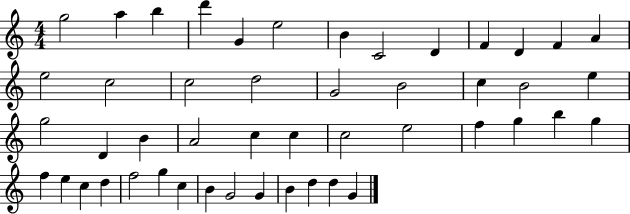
X:1
T:
M:4/4
L:1/8
K:C
g4 a2 b2 | d'2 G2 e4 | B2 C4 D2 | F2 D2 F2 A2 |
e4 c4 | c4 d4 | G4 B4 | c2 B4 e2 |
g4 D2 B2 | A4 c2 c2 | c4 e4 | f2 g2 b2 g2 |
f2 e2 c2 d2 | f4 g2 c2 | B2 G4 G2 | B2 d2 d2 G2 |]